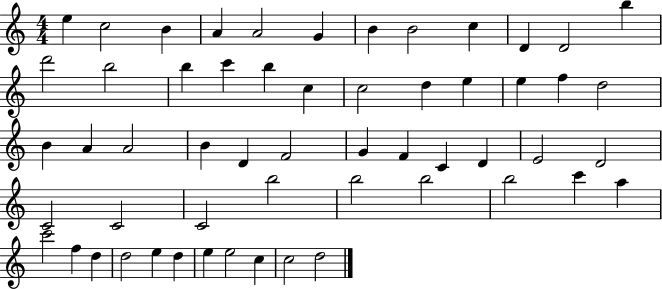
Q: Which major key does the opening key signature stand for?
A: C major